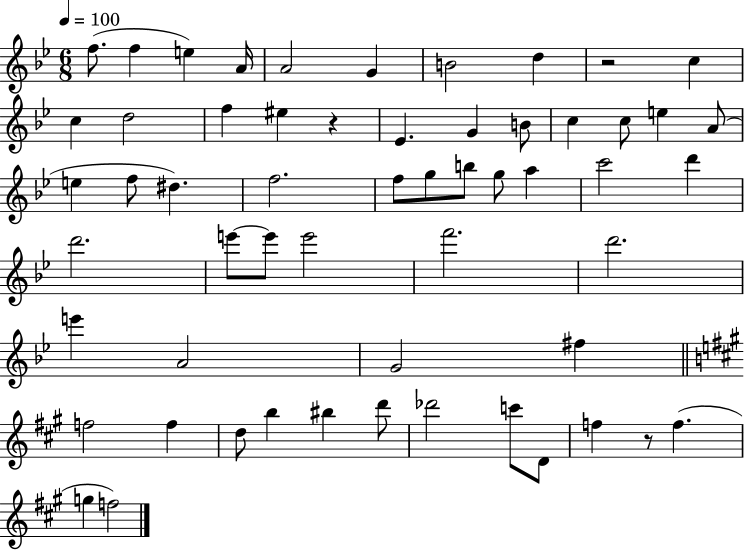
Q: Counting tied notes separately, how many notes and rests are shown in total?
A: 57